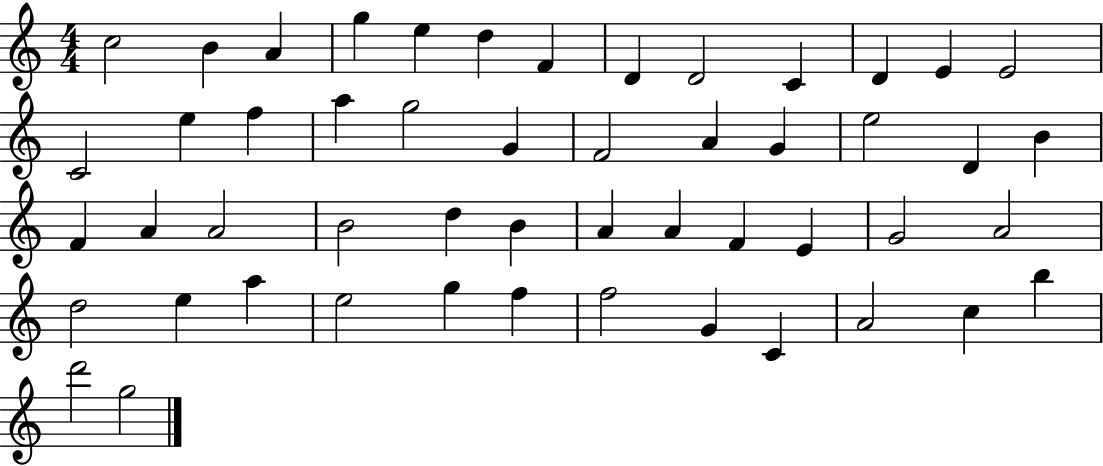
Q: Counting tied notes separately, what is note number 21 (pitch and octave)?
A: A4